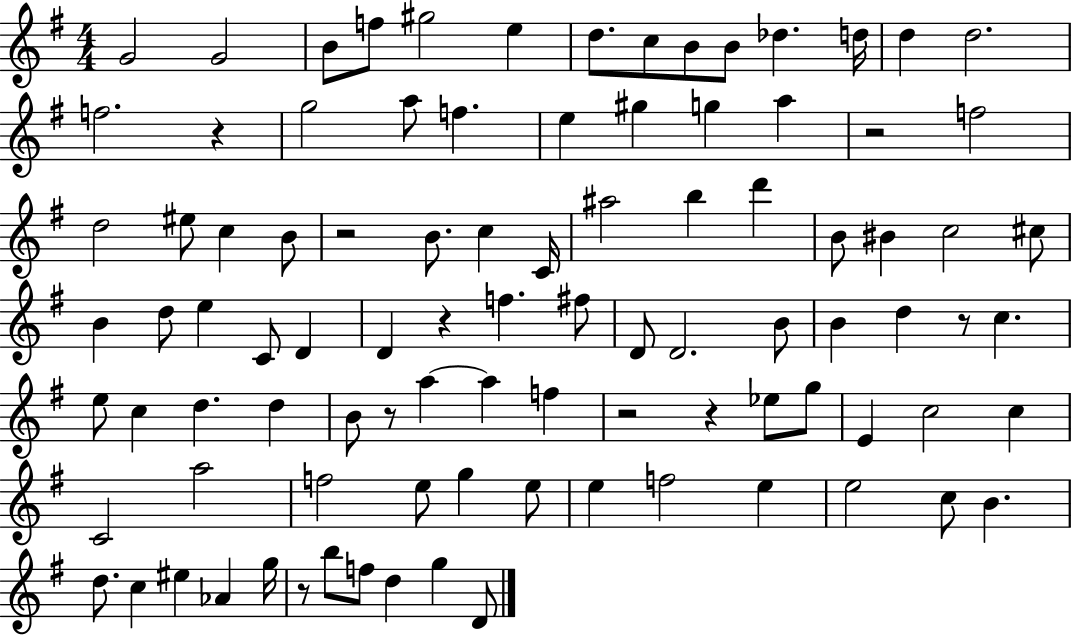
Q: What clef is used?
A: treble